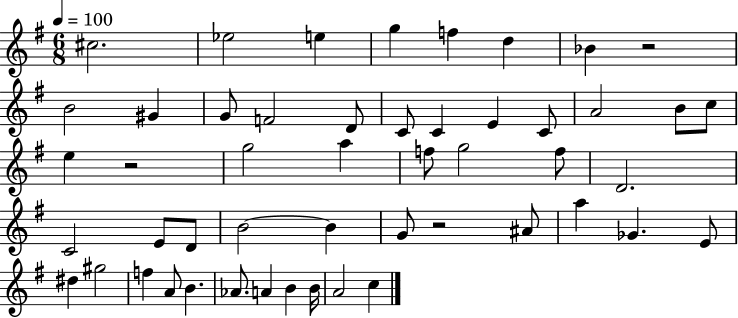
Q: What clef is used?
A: treble